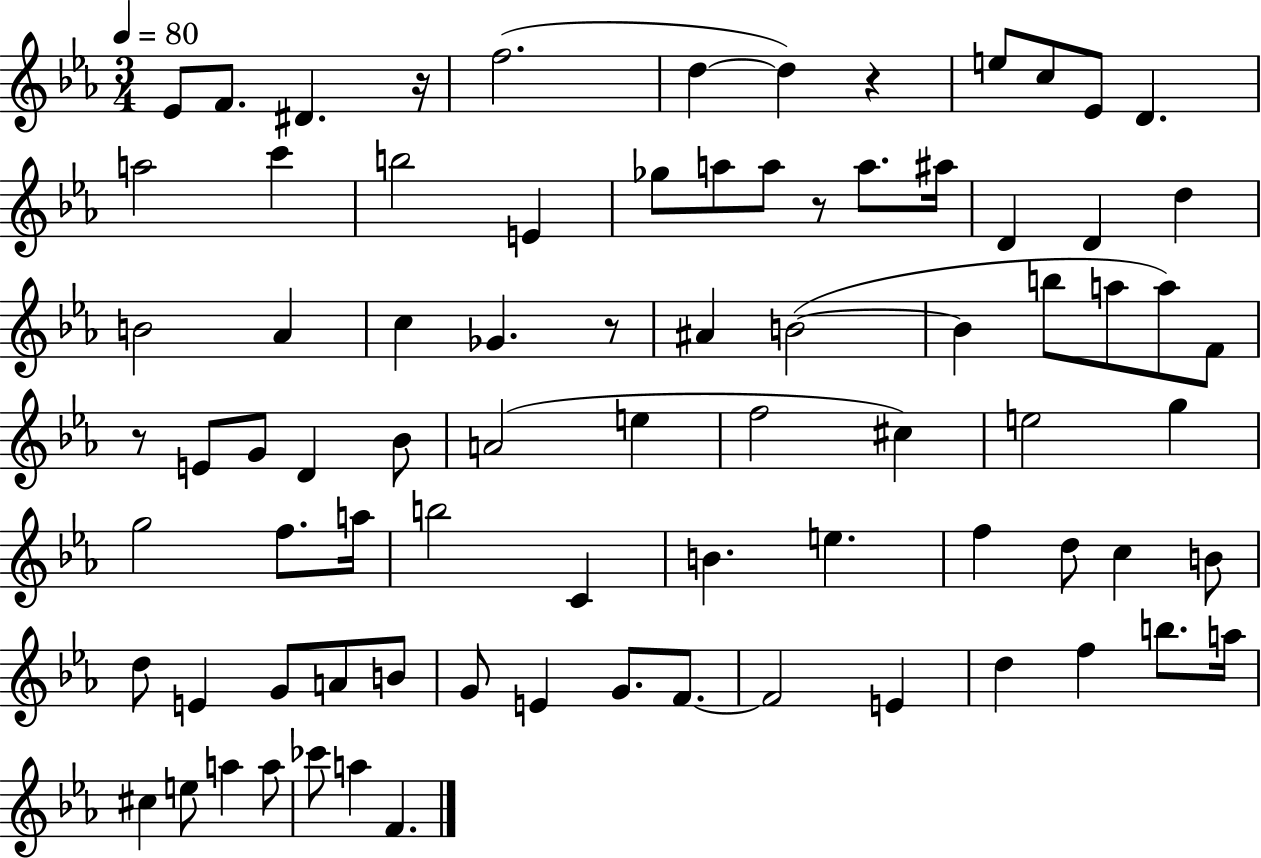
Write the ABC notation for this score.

X:1
T:
M:3/4
L:1/8
Q:1/4=80
K:Eb
E F3/2 ^D3 z/2 | (f6 | d2- d2) z2 | =e c _E D3 |
=a4 c'2 | =b4 =E2 | _g =a =a z =a3/2 ^a/2 | D2 D2 d2 |
=B4 A2 | c2 _G3 z | ^A2 (=B4- | =B2 =b =a =a) F |
z =E G D2 B | (=A4 =e2 | f4 ^c2) | =e4 g2 |
g4 f3/2 =a/2 | =b4 C2 | =B3 =e3 | f2 d c2 =B |
d =E2 G =A =B | G =E2 G3/2 F3/2- | F4 =E2 | d2 f2 =b3/2 =a/2 |
^c2 =e =a2 =a | _c' =a2 F3 |]